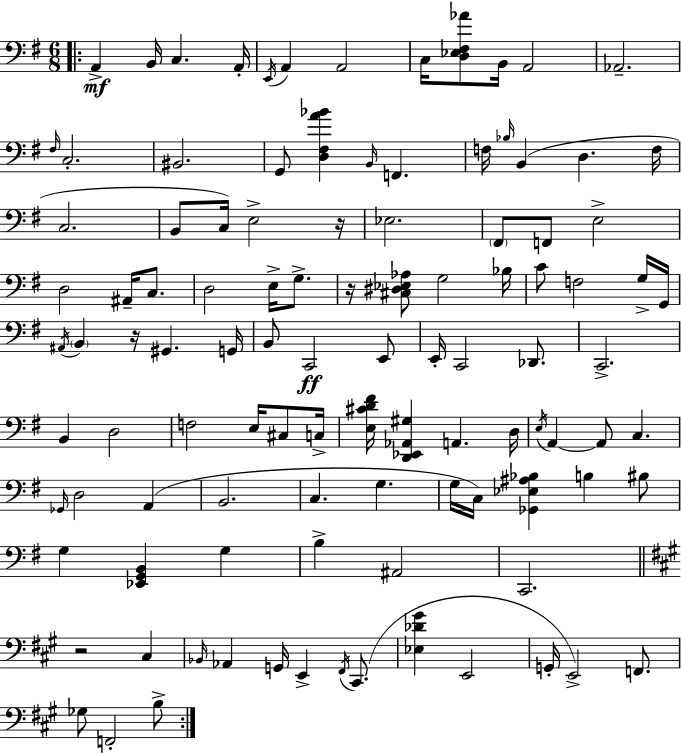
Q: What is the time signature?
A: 6/8